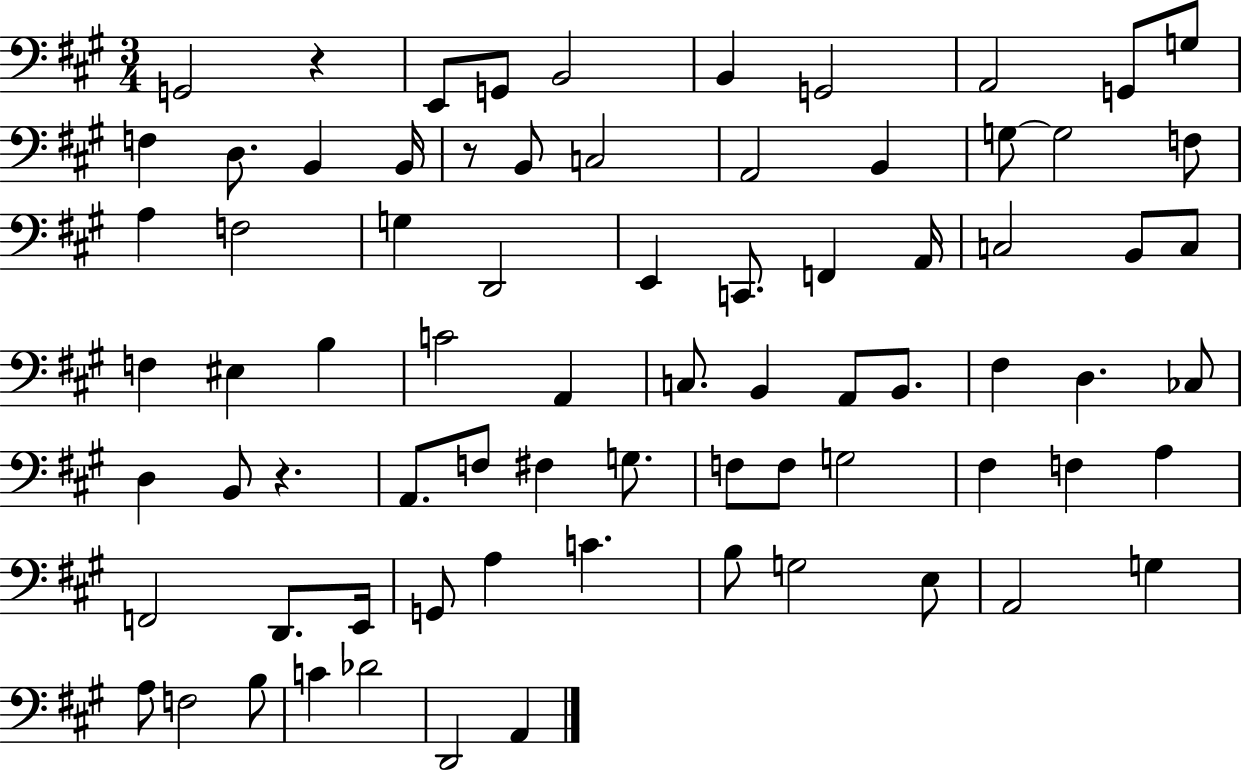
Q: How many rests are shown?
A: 3